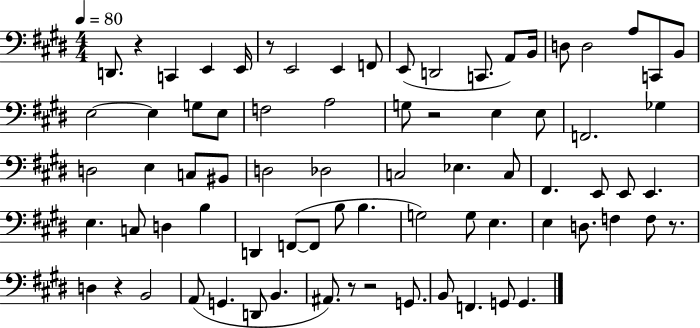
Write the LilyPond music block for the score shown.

{
  \clef bass
  \numericTimeSignature
  \time 4/4
  \key e \major
  \tempo 4 = 80
  d,8. r4 c,4 e,4 e,16 | r8 e,2 e,4 f,8 | e,8( d,2 c,8. a,8) b,16 | d8 d2 a8 c,8 b,8 | \break e2~ e4 g8 e8 | f2 a2 | g8 r2 e4 e8 | f,2. ges4 | \break d2 e4 c8 bis,8 | d2 des2 | c2 ees4. c8 | fis,4. e,8 e,8 e,4. | \break e4. c8 d4 b4 | d,4 f,8~( f,8 b8 b4. | g2) g8 e4. | e4 d8. f4 f8 r8. | \break d4 r4 b,2 | a,8( g,4. d,8 b,4. | ais,8.) r8 r2 g,8. | b,8 f,4. g,8 g,4. | \break \bar "|."
}